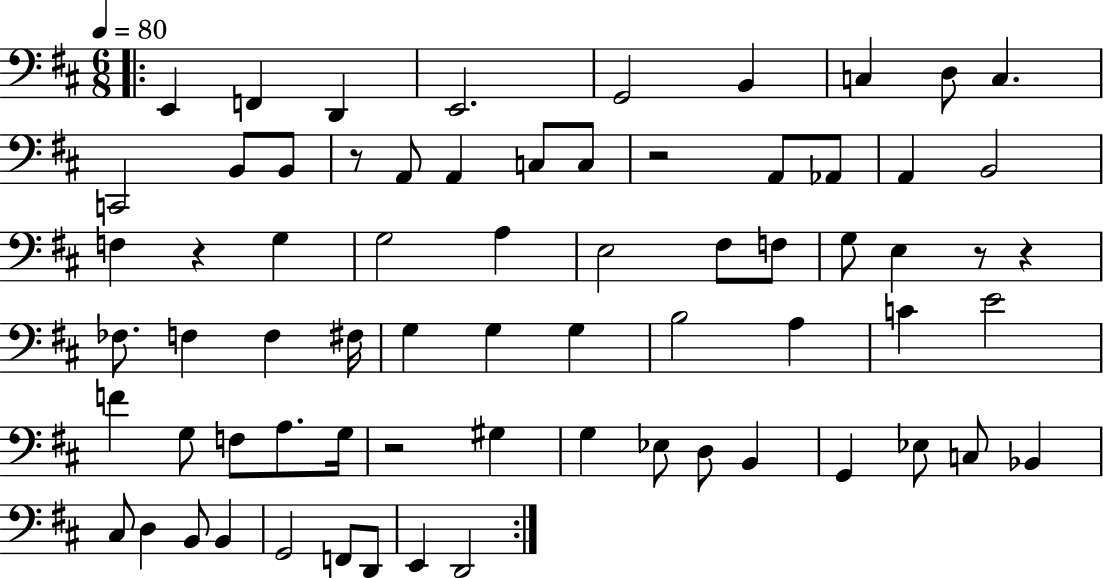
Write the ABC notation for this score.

X:1
T:
M:6/8
L:1/8
Q:1/4=80
K:D clef=bass
|: E,,2 =F,,2 D,,2 | E,,6 | G,,4 B,,2 | =C,2 D, =C,3 |
=C,,4 B,, B,, | z A,, A,,2 =C, =C, | z4 A,, _A,, | A,,2 B,,4 |
=F,2 z2 G,2 | G,4 A,2 | E,4 F, =F, | G, E,2 z z2 |
_F,3/2 =F,2 =F,2 ^F,/2 | G,2 G,2 G,2 | B,4 A,2 | =C2 E4 |
=F2 G, =F, A,3/2 G,/2 | z4 ^G,2 | G,2 _E, D, B,,2 | G,,2 _E, =C, _B,,2 |
C, D,2 B,, B,,2 | G,,4 =F,, D,, | E,,2 D,,4 :|